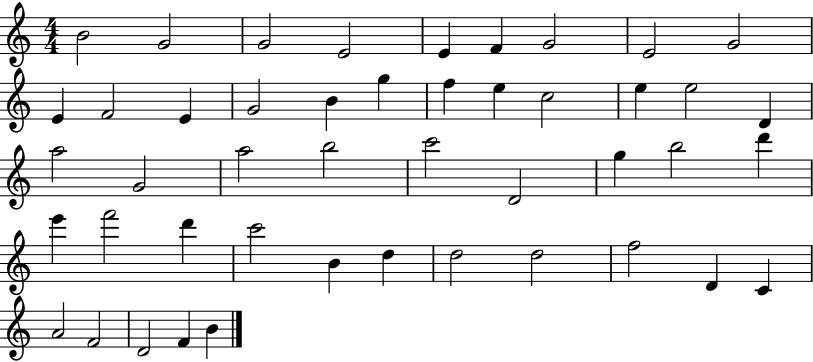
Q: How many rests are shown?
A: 0